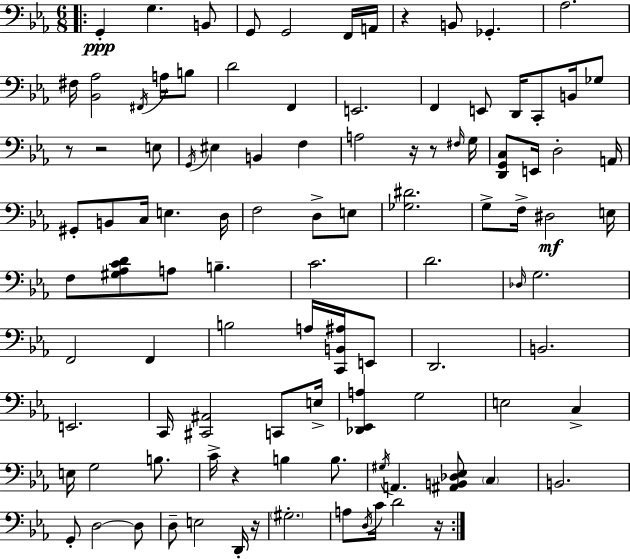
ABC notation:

X:1
T:
M:6/8
L:1/8
K:Eb clef=bass
|: !ppp!.G,,2 G,3 =B,, | G,, G,,4 F,,/2 =A,,/2 | z2 =B,, ._G,,3 | A,6 |
^F,/2 [B,,A,]4 {/^F,,/2} =A,/2 =B, | D4 F,,2 | =E,,6 | F,,2 =E,, D,,/2 .C,, =B,,/2 _G, |
z z4 =E, | {/G,,/2} ^E,2 =B,,2 F,2 | =A,4 z/2 z {^F,/2} G,/2 | [D,,G,,C,] =E,,/2 .D,4 =A,,/2 |
.^G,, =B,, C,/2 =E,3 D,/2 | F,4 !accent!D, =E, | [_G,^D]6 | !accent!G, !accent!F,/2 !mf!^D,4 =E,/2 |
F, [^G,A,CD] =A, !tenuto!=B,3 | C6 | D6 | {_D,/2} G,6 |
F,,4 F,,2 | =B,4 =A,/2 [C,,=B,,^A,]/2 =E,, | D,,6 | =B,,6 |
=E,,6 | C,,/2 [^C,,^A,,]4 =C,, !accent!=E,/2 | [_D,,E,,=A,]2 G,4 | =E,4 !accent!C,2 |
=E,/2 G,4 =B,3/2 | !accent!C/2 z2 =B,2 =B,3/2 | {/^G,/2} =A,,3 [^A,,=B,,_D,E,] C,2 | =B,,6 |
.G,, D,4- D, | !tenuto!D, =E,4 .D,,/2 z/2 | .^G,6 | =A, {/D,/2} C/2 D4 z/2 :|